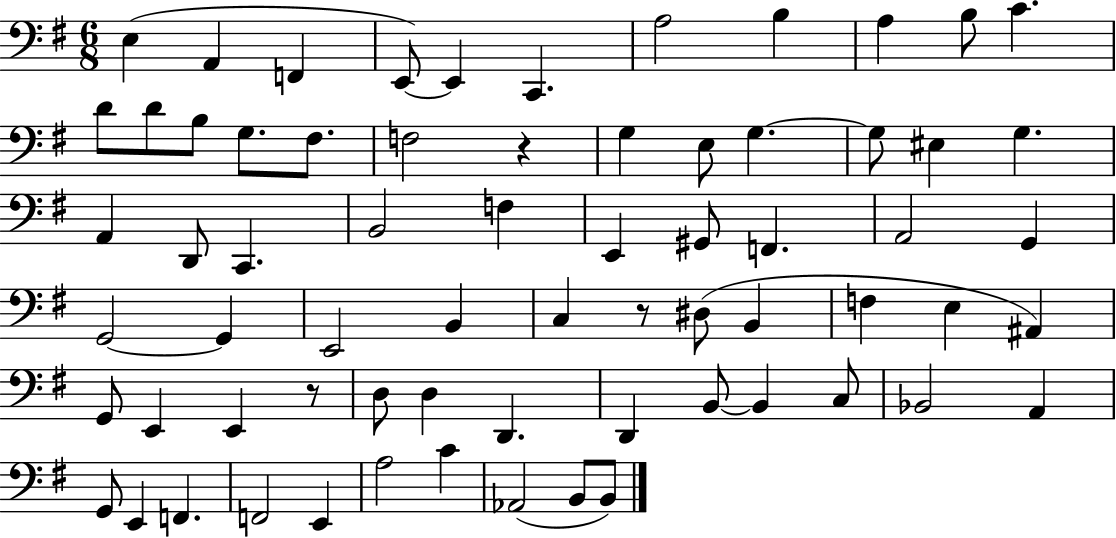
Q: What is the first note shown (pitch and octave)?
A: E3